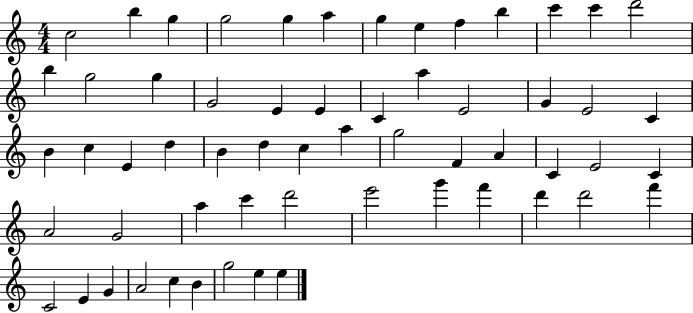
X:1
T:
M:4/4
L:1/8
K:C
c4 b2 g2 | g4 g2 a2 | g2 e2 f2 b2 | c'2 c'2 d'4 |
b2 g4 g2 | G4 E2 E2 | C2 a2 E4 | G2 E4 C2 |
B2 c2 E2 d2 | B2 d2 c2 a2 | g4 F2 A2 | C2 E4 C2 |
A4 G4 | a2 c'2 d'4 | e'4 g'2 f'2 | d'2 d'4 f'2 |
C4 E2 G2 | A4 c2 B2 | g4 e2 e2 |]